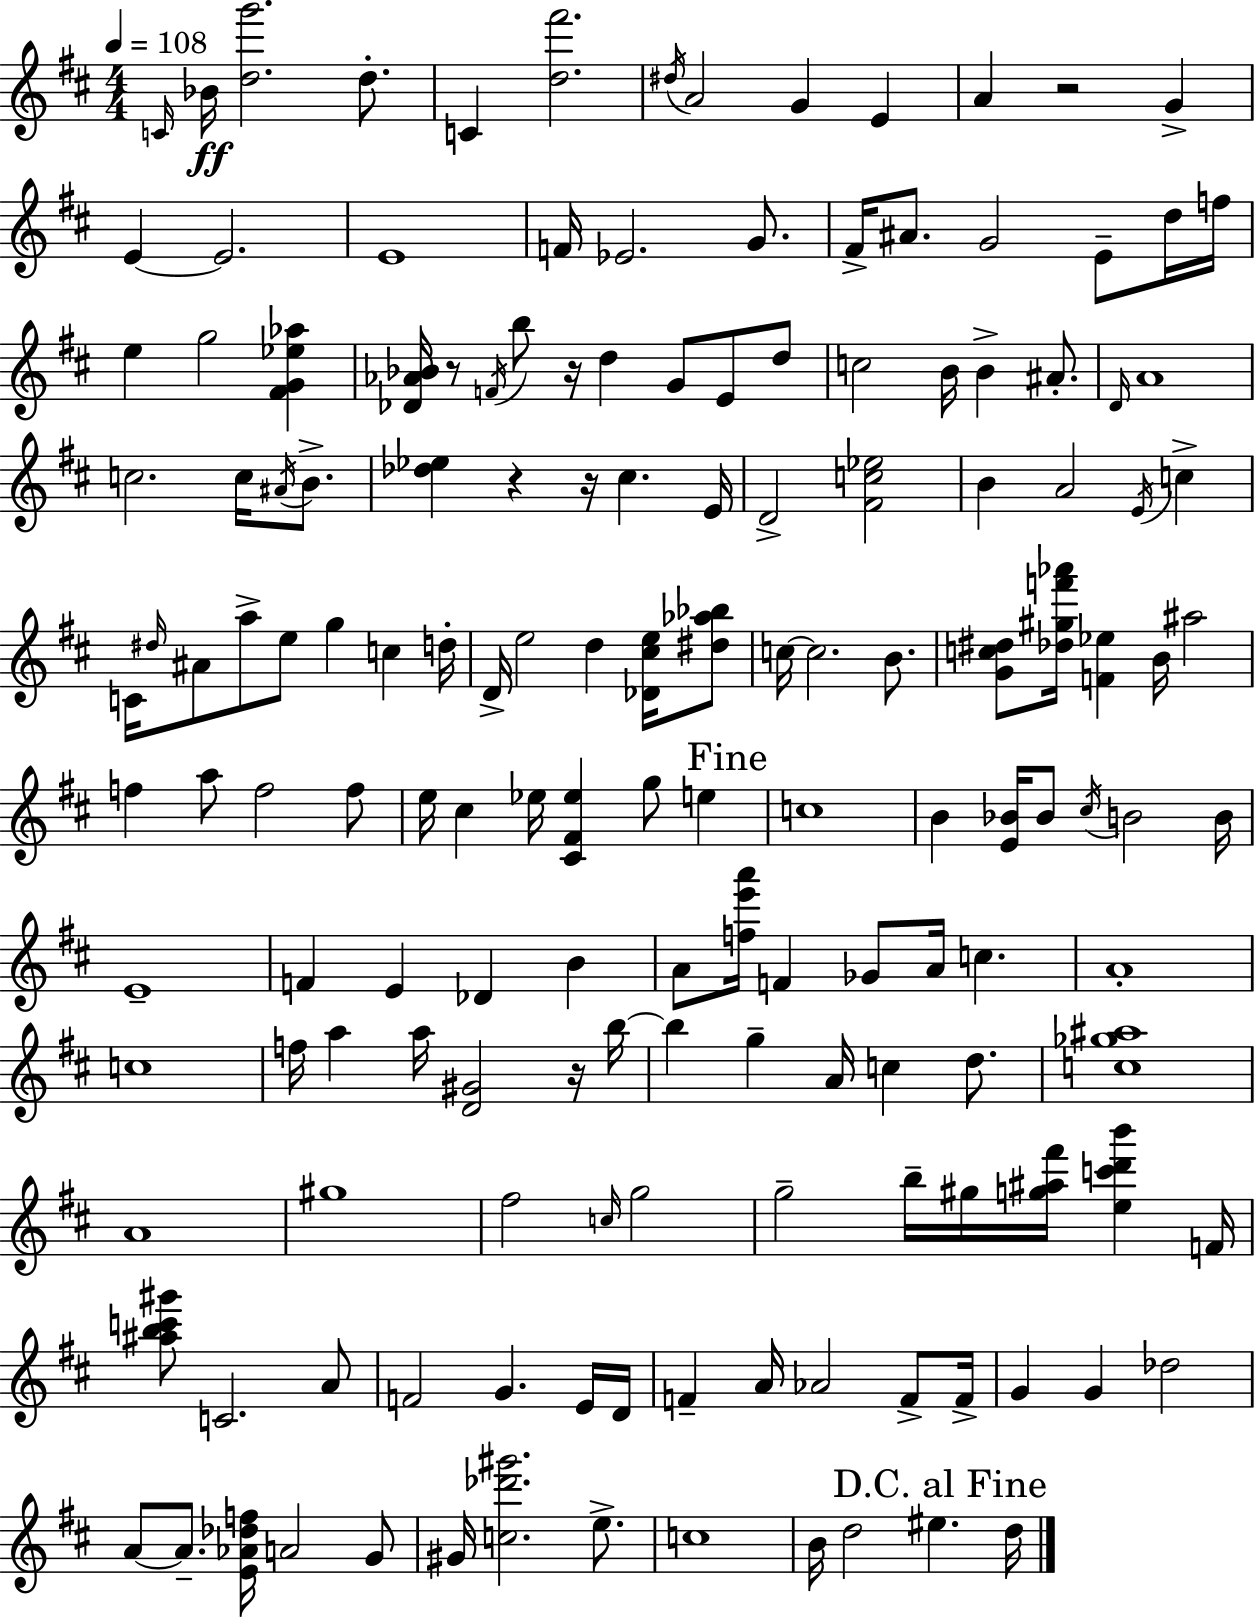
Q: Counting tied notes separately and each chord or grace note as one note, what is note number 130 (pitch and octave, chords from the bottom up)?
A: F4